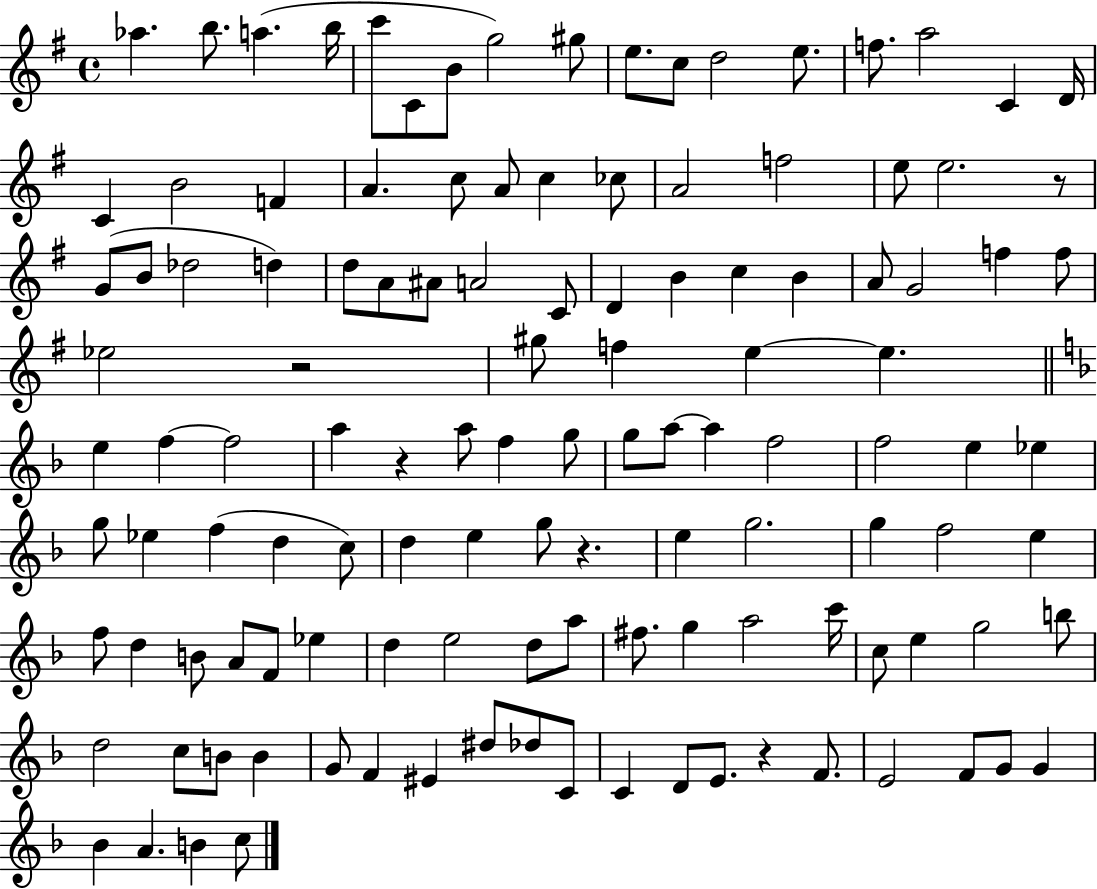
Ab5/q. B5/e. A5/q. B5/s C6/e C4/e B4/e G5/h G#5/e E5/e. C5/e D5/h E5/e. F5/e. A5/h C4/q D4/s C4/q B4/h F4/q A4/q. C5/e A4/e C5/q Cb5/e A4/h F5/h E5/e E5/h. R/e G4/e B4/e Db5/h D5/q D5/e A4/e A#4/e A4/h C4/e D4/q B4/q C5/q B4/q A4/e G4/h F5/q F5/e Eb5/h R/h G#5/e F5/q E5/q E5/q. E5/q F5/q F5/h A5/q R/q A5/e F5/q G5/e G5/e A5/e A5/q F5/h F5/h E5/q Eb5/q G5/e Eb5/q F5/q D5/q C5/e D5/q E5/q G5/e R/q. E5/q G5/h. G5/q F5/h E5/q F5/e D5/q B4/e A4/e F4/e Eb5/q D5/q E5/h D5/e A5/e F#5/e. G5/q A5/h C6/s C5/e E5/q G5/h B5/e D5/h C5/e B4/e B4/q G4/e F4/q E#4/q D#5/e Db5/e C4/e C4/q D4/e E4/e. R/q F4/e. E4/h F4/e G4/e G4/q Bb4/q A4/q. B4/q C5/e